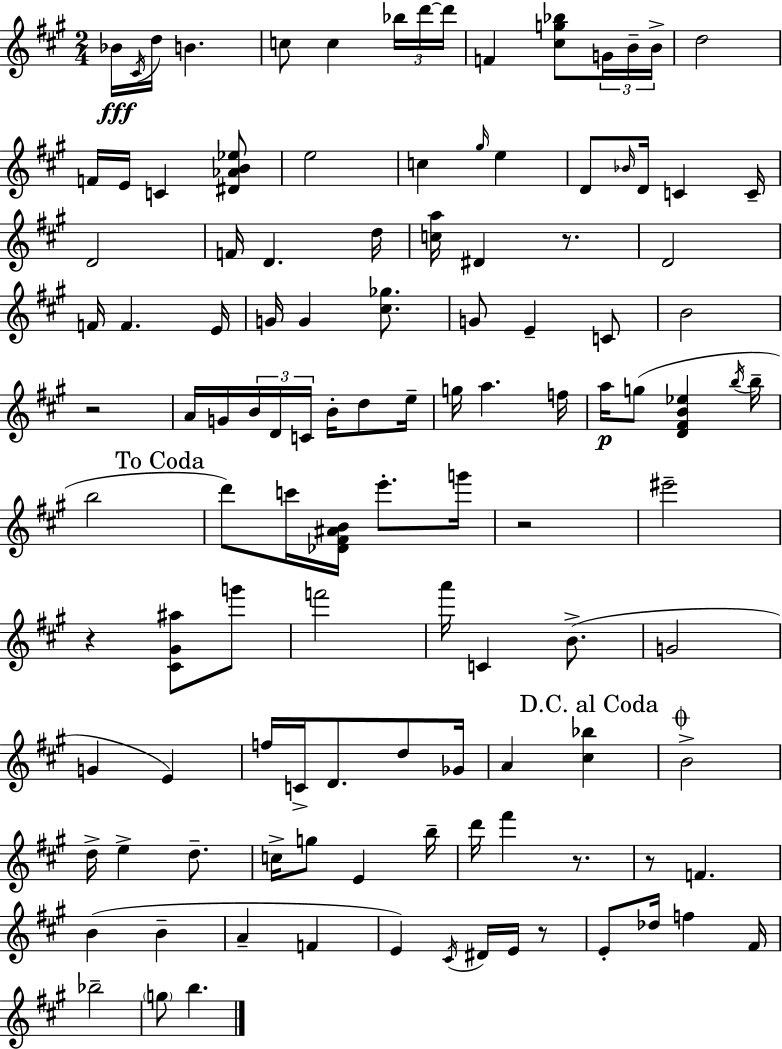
Bb4/s {C#4/s} D5/s B4/q. C5/e C5/q 3(Bb5/s D6/s D6/s) F4/q [C#5,G5,Bb5]/e 3(G4/s B4/s B4/s) D5/h F4/s E4/s C4/q [D#4,Ab4,B4,Eb5]/e E5/h C5/q {G#5/s} E5/q D4/e {Bb4/s} D4/s C4/q C4/s D4/h F4/s D4/q. D5/s [C5,A5]/s D#4/q R/e. D4/h F4/s F4/q. E4/s G4/s G4/q [C#5,Gb5]/e. G4/e E4/q C4/e B4/h R/h A4/s G4/s 3(B4/s D4/s C4/s) B4/s D5/e E5/s G5/s A5/q. F5/s A5/s G5/e [D4,F#4,B4,Eb5]/q {B5/s} B5/s B5/h D6/e C6/s [Db4,F#4,A#4,B4]/s E6/e. G6/s R/h E#6/h R/q [C#4,G#4,A#5]/e G6/e F6/h A6/s C4/q B4/e. G4/h G4/q E4/q F5/s C4/s D4/e. D5/e Gb4/s A4/q [C#5,Bb5]/q B4/h D5/s E5/q D5/e. C5/s G5/e E4/q B5/s D6/s F#6/q R/e. R/e F4/q. B4/q B4/q A4/q F4/q E4/q {C#4/s} D#4/s E4/s R/e E4/e Db5/s F5/q F#4/s Bb5/h G5/e B5/q.